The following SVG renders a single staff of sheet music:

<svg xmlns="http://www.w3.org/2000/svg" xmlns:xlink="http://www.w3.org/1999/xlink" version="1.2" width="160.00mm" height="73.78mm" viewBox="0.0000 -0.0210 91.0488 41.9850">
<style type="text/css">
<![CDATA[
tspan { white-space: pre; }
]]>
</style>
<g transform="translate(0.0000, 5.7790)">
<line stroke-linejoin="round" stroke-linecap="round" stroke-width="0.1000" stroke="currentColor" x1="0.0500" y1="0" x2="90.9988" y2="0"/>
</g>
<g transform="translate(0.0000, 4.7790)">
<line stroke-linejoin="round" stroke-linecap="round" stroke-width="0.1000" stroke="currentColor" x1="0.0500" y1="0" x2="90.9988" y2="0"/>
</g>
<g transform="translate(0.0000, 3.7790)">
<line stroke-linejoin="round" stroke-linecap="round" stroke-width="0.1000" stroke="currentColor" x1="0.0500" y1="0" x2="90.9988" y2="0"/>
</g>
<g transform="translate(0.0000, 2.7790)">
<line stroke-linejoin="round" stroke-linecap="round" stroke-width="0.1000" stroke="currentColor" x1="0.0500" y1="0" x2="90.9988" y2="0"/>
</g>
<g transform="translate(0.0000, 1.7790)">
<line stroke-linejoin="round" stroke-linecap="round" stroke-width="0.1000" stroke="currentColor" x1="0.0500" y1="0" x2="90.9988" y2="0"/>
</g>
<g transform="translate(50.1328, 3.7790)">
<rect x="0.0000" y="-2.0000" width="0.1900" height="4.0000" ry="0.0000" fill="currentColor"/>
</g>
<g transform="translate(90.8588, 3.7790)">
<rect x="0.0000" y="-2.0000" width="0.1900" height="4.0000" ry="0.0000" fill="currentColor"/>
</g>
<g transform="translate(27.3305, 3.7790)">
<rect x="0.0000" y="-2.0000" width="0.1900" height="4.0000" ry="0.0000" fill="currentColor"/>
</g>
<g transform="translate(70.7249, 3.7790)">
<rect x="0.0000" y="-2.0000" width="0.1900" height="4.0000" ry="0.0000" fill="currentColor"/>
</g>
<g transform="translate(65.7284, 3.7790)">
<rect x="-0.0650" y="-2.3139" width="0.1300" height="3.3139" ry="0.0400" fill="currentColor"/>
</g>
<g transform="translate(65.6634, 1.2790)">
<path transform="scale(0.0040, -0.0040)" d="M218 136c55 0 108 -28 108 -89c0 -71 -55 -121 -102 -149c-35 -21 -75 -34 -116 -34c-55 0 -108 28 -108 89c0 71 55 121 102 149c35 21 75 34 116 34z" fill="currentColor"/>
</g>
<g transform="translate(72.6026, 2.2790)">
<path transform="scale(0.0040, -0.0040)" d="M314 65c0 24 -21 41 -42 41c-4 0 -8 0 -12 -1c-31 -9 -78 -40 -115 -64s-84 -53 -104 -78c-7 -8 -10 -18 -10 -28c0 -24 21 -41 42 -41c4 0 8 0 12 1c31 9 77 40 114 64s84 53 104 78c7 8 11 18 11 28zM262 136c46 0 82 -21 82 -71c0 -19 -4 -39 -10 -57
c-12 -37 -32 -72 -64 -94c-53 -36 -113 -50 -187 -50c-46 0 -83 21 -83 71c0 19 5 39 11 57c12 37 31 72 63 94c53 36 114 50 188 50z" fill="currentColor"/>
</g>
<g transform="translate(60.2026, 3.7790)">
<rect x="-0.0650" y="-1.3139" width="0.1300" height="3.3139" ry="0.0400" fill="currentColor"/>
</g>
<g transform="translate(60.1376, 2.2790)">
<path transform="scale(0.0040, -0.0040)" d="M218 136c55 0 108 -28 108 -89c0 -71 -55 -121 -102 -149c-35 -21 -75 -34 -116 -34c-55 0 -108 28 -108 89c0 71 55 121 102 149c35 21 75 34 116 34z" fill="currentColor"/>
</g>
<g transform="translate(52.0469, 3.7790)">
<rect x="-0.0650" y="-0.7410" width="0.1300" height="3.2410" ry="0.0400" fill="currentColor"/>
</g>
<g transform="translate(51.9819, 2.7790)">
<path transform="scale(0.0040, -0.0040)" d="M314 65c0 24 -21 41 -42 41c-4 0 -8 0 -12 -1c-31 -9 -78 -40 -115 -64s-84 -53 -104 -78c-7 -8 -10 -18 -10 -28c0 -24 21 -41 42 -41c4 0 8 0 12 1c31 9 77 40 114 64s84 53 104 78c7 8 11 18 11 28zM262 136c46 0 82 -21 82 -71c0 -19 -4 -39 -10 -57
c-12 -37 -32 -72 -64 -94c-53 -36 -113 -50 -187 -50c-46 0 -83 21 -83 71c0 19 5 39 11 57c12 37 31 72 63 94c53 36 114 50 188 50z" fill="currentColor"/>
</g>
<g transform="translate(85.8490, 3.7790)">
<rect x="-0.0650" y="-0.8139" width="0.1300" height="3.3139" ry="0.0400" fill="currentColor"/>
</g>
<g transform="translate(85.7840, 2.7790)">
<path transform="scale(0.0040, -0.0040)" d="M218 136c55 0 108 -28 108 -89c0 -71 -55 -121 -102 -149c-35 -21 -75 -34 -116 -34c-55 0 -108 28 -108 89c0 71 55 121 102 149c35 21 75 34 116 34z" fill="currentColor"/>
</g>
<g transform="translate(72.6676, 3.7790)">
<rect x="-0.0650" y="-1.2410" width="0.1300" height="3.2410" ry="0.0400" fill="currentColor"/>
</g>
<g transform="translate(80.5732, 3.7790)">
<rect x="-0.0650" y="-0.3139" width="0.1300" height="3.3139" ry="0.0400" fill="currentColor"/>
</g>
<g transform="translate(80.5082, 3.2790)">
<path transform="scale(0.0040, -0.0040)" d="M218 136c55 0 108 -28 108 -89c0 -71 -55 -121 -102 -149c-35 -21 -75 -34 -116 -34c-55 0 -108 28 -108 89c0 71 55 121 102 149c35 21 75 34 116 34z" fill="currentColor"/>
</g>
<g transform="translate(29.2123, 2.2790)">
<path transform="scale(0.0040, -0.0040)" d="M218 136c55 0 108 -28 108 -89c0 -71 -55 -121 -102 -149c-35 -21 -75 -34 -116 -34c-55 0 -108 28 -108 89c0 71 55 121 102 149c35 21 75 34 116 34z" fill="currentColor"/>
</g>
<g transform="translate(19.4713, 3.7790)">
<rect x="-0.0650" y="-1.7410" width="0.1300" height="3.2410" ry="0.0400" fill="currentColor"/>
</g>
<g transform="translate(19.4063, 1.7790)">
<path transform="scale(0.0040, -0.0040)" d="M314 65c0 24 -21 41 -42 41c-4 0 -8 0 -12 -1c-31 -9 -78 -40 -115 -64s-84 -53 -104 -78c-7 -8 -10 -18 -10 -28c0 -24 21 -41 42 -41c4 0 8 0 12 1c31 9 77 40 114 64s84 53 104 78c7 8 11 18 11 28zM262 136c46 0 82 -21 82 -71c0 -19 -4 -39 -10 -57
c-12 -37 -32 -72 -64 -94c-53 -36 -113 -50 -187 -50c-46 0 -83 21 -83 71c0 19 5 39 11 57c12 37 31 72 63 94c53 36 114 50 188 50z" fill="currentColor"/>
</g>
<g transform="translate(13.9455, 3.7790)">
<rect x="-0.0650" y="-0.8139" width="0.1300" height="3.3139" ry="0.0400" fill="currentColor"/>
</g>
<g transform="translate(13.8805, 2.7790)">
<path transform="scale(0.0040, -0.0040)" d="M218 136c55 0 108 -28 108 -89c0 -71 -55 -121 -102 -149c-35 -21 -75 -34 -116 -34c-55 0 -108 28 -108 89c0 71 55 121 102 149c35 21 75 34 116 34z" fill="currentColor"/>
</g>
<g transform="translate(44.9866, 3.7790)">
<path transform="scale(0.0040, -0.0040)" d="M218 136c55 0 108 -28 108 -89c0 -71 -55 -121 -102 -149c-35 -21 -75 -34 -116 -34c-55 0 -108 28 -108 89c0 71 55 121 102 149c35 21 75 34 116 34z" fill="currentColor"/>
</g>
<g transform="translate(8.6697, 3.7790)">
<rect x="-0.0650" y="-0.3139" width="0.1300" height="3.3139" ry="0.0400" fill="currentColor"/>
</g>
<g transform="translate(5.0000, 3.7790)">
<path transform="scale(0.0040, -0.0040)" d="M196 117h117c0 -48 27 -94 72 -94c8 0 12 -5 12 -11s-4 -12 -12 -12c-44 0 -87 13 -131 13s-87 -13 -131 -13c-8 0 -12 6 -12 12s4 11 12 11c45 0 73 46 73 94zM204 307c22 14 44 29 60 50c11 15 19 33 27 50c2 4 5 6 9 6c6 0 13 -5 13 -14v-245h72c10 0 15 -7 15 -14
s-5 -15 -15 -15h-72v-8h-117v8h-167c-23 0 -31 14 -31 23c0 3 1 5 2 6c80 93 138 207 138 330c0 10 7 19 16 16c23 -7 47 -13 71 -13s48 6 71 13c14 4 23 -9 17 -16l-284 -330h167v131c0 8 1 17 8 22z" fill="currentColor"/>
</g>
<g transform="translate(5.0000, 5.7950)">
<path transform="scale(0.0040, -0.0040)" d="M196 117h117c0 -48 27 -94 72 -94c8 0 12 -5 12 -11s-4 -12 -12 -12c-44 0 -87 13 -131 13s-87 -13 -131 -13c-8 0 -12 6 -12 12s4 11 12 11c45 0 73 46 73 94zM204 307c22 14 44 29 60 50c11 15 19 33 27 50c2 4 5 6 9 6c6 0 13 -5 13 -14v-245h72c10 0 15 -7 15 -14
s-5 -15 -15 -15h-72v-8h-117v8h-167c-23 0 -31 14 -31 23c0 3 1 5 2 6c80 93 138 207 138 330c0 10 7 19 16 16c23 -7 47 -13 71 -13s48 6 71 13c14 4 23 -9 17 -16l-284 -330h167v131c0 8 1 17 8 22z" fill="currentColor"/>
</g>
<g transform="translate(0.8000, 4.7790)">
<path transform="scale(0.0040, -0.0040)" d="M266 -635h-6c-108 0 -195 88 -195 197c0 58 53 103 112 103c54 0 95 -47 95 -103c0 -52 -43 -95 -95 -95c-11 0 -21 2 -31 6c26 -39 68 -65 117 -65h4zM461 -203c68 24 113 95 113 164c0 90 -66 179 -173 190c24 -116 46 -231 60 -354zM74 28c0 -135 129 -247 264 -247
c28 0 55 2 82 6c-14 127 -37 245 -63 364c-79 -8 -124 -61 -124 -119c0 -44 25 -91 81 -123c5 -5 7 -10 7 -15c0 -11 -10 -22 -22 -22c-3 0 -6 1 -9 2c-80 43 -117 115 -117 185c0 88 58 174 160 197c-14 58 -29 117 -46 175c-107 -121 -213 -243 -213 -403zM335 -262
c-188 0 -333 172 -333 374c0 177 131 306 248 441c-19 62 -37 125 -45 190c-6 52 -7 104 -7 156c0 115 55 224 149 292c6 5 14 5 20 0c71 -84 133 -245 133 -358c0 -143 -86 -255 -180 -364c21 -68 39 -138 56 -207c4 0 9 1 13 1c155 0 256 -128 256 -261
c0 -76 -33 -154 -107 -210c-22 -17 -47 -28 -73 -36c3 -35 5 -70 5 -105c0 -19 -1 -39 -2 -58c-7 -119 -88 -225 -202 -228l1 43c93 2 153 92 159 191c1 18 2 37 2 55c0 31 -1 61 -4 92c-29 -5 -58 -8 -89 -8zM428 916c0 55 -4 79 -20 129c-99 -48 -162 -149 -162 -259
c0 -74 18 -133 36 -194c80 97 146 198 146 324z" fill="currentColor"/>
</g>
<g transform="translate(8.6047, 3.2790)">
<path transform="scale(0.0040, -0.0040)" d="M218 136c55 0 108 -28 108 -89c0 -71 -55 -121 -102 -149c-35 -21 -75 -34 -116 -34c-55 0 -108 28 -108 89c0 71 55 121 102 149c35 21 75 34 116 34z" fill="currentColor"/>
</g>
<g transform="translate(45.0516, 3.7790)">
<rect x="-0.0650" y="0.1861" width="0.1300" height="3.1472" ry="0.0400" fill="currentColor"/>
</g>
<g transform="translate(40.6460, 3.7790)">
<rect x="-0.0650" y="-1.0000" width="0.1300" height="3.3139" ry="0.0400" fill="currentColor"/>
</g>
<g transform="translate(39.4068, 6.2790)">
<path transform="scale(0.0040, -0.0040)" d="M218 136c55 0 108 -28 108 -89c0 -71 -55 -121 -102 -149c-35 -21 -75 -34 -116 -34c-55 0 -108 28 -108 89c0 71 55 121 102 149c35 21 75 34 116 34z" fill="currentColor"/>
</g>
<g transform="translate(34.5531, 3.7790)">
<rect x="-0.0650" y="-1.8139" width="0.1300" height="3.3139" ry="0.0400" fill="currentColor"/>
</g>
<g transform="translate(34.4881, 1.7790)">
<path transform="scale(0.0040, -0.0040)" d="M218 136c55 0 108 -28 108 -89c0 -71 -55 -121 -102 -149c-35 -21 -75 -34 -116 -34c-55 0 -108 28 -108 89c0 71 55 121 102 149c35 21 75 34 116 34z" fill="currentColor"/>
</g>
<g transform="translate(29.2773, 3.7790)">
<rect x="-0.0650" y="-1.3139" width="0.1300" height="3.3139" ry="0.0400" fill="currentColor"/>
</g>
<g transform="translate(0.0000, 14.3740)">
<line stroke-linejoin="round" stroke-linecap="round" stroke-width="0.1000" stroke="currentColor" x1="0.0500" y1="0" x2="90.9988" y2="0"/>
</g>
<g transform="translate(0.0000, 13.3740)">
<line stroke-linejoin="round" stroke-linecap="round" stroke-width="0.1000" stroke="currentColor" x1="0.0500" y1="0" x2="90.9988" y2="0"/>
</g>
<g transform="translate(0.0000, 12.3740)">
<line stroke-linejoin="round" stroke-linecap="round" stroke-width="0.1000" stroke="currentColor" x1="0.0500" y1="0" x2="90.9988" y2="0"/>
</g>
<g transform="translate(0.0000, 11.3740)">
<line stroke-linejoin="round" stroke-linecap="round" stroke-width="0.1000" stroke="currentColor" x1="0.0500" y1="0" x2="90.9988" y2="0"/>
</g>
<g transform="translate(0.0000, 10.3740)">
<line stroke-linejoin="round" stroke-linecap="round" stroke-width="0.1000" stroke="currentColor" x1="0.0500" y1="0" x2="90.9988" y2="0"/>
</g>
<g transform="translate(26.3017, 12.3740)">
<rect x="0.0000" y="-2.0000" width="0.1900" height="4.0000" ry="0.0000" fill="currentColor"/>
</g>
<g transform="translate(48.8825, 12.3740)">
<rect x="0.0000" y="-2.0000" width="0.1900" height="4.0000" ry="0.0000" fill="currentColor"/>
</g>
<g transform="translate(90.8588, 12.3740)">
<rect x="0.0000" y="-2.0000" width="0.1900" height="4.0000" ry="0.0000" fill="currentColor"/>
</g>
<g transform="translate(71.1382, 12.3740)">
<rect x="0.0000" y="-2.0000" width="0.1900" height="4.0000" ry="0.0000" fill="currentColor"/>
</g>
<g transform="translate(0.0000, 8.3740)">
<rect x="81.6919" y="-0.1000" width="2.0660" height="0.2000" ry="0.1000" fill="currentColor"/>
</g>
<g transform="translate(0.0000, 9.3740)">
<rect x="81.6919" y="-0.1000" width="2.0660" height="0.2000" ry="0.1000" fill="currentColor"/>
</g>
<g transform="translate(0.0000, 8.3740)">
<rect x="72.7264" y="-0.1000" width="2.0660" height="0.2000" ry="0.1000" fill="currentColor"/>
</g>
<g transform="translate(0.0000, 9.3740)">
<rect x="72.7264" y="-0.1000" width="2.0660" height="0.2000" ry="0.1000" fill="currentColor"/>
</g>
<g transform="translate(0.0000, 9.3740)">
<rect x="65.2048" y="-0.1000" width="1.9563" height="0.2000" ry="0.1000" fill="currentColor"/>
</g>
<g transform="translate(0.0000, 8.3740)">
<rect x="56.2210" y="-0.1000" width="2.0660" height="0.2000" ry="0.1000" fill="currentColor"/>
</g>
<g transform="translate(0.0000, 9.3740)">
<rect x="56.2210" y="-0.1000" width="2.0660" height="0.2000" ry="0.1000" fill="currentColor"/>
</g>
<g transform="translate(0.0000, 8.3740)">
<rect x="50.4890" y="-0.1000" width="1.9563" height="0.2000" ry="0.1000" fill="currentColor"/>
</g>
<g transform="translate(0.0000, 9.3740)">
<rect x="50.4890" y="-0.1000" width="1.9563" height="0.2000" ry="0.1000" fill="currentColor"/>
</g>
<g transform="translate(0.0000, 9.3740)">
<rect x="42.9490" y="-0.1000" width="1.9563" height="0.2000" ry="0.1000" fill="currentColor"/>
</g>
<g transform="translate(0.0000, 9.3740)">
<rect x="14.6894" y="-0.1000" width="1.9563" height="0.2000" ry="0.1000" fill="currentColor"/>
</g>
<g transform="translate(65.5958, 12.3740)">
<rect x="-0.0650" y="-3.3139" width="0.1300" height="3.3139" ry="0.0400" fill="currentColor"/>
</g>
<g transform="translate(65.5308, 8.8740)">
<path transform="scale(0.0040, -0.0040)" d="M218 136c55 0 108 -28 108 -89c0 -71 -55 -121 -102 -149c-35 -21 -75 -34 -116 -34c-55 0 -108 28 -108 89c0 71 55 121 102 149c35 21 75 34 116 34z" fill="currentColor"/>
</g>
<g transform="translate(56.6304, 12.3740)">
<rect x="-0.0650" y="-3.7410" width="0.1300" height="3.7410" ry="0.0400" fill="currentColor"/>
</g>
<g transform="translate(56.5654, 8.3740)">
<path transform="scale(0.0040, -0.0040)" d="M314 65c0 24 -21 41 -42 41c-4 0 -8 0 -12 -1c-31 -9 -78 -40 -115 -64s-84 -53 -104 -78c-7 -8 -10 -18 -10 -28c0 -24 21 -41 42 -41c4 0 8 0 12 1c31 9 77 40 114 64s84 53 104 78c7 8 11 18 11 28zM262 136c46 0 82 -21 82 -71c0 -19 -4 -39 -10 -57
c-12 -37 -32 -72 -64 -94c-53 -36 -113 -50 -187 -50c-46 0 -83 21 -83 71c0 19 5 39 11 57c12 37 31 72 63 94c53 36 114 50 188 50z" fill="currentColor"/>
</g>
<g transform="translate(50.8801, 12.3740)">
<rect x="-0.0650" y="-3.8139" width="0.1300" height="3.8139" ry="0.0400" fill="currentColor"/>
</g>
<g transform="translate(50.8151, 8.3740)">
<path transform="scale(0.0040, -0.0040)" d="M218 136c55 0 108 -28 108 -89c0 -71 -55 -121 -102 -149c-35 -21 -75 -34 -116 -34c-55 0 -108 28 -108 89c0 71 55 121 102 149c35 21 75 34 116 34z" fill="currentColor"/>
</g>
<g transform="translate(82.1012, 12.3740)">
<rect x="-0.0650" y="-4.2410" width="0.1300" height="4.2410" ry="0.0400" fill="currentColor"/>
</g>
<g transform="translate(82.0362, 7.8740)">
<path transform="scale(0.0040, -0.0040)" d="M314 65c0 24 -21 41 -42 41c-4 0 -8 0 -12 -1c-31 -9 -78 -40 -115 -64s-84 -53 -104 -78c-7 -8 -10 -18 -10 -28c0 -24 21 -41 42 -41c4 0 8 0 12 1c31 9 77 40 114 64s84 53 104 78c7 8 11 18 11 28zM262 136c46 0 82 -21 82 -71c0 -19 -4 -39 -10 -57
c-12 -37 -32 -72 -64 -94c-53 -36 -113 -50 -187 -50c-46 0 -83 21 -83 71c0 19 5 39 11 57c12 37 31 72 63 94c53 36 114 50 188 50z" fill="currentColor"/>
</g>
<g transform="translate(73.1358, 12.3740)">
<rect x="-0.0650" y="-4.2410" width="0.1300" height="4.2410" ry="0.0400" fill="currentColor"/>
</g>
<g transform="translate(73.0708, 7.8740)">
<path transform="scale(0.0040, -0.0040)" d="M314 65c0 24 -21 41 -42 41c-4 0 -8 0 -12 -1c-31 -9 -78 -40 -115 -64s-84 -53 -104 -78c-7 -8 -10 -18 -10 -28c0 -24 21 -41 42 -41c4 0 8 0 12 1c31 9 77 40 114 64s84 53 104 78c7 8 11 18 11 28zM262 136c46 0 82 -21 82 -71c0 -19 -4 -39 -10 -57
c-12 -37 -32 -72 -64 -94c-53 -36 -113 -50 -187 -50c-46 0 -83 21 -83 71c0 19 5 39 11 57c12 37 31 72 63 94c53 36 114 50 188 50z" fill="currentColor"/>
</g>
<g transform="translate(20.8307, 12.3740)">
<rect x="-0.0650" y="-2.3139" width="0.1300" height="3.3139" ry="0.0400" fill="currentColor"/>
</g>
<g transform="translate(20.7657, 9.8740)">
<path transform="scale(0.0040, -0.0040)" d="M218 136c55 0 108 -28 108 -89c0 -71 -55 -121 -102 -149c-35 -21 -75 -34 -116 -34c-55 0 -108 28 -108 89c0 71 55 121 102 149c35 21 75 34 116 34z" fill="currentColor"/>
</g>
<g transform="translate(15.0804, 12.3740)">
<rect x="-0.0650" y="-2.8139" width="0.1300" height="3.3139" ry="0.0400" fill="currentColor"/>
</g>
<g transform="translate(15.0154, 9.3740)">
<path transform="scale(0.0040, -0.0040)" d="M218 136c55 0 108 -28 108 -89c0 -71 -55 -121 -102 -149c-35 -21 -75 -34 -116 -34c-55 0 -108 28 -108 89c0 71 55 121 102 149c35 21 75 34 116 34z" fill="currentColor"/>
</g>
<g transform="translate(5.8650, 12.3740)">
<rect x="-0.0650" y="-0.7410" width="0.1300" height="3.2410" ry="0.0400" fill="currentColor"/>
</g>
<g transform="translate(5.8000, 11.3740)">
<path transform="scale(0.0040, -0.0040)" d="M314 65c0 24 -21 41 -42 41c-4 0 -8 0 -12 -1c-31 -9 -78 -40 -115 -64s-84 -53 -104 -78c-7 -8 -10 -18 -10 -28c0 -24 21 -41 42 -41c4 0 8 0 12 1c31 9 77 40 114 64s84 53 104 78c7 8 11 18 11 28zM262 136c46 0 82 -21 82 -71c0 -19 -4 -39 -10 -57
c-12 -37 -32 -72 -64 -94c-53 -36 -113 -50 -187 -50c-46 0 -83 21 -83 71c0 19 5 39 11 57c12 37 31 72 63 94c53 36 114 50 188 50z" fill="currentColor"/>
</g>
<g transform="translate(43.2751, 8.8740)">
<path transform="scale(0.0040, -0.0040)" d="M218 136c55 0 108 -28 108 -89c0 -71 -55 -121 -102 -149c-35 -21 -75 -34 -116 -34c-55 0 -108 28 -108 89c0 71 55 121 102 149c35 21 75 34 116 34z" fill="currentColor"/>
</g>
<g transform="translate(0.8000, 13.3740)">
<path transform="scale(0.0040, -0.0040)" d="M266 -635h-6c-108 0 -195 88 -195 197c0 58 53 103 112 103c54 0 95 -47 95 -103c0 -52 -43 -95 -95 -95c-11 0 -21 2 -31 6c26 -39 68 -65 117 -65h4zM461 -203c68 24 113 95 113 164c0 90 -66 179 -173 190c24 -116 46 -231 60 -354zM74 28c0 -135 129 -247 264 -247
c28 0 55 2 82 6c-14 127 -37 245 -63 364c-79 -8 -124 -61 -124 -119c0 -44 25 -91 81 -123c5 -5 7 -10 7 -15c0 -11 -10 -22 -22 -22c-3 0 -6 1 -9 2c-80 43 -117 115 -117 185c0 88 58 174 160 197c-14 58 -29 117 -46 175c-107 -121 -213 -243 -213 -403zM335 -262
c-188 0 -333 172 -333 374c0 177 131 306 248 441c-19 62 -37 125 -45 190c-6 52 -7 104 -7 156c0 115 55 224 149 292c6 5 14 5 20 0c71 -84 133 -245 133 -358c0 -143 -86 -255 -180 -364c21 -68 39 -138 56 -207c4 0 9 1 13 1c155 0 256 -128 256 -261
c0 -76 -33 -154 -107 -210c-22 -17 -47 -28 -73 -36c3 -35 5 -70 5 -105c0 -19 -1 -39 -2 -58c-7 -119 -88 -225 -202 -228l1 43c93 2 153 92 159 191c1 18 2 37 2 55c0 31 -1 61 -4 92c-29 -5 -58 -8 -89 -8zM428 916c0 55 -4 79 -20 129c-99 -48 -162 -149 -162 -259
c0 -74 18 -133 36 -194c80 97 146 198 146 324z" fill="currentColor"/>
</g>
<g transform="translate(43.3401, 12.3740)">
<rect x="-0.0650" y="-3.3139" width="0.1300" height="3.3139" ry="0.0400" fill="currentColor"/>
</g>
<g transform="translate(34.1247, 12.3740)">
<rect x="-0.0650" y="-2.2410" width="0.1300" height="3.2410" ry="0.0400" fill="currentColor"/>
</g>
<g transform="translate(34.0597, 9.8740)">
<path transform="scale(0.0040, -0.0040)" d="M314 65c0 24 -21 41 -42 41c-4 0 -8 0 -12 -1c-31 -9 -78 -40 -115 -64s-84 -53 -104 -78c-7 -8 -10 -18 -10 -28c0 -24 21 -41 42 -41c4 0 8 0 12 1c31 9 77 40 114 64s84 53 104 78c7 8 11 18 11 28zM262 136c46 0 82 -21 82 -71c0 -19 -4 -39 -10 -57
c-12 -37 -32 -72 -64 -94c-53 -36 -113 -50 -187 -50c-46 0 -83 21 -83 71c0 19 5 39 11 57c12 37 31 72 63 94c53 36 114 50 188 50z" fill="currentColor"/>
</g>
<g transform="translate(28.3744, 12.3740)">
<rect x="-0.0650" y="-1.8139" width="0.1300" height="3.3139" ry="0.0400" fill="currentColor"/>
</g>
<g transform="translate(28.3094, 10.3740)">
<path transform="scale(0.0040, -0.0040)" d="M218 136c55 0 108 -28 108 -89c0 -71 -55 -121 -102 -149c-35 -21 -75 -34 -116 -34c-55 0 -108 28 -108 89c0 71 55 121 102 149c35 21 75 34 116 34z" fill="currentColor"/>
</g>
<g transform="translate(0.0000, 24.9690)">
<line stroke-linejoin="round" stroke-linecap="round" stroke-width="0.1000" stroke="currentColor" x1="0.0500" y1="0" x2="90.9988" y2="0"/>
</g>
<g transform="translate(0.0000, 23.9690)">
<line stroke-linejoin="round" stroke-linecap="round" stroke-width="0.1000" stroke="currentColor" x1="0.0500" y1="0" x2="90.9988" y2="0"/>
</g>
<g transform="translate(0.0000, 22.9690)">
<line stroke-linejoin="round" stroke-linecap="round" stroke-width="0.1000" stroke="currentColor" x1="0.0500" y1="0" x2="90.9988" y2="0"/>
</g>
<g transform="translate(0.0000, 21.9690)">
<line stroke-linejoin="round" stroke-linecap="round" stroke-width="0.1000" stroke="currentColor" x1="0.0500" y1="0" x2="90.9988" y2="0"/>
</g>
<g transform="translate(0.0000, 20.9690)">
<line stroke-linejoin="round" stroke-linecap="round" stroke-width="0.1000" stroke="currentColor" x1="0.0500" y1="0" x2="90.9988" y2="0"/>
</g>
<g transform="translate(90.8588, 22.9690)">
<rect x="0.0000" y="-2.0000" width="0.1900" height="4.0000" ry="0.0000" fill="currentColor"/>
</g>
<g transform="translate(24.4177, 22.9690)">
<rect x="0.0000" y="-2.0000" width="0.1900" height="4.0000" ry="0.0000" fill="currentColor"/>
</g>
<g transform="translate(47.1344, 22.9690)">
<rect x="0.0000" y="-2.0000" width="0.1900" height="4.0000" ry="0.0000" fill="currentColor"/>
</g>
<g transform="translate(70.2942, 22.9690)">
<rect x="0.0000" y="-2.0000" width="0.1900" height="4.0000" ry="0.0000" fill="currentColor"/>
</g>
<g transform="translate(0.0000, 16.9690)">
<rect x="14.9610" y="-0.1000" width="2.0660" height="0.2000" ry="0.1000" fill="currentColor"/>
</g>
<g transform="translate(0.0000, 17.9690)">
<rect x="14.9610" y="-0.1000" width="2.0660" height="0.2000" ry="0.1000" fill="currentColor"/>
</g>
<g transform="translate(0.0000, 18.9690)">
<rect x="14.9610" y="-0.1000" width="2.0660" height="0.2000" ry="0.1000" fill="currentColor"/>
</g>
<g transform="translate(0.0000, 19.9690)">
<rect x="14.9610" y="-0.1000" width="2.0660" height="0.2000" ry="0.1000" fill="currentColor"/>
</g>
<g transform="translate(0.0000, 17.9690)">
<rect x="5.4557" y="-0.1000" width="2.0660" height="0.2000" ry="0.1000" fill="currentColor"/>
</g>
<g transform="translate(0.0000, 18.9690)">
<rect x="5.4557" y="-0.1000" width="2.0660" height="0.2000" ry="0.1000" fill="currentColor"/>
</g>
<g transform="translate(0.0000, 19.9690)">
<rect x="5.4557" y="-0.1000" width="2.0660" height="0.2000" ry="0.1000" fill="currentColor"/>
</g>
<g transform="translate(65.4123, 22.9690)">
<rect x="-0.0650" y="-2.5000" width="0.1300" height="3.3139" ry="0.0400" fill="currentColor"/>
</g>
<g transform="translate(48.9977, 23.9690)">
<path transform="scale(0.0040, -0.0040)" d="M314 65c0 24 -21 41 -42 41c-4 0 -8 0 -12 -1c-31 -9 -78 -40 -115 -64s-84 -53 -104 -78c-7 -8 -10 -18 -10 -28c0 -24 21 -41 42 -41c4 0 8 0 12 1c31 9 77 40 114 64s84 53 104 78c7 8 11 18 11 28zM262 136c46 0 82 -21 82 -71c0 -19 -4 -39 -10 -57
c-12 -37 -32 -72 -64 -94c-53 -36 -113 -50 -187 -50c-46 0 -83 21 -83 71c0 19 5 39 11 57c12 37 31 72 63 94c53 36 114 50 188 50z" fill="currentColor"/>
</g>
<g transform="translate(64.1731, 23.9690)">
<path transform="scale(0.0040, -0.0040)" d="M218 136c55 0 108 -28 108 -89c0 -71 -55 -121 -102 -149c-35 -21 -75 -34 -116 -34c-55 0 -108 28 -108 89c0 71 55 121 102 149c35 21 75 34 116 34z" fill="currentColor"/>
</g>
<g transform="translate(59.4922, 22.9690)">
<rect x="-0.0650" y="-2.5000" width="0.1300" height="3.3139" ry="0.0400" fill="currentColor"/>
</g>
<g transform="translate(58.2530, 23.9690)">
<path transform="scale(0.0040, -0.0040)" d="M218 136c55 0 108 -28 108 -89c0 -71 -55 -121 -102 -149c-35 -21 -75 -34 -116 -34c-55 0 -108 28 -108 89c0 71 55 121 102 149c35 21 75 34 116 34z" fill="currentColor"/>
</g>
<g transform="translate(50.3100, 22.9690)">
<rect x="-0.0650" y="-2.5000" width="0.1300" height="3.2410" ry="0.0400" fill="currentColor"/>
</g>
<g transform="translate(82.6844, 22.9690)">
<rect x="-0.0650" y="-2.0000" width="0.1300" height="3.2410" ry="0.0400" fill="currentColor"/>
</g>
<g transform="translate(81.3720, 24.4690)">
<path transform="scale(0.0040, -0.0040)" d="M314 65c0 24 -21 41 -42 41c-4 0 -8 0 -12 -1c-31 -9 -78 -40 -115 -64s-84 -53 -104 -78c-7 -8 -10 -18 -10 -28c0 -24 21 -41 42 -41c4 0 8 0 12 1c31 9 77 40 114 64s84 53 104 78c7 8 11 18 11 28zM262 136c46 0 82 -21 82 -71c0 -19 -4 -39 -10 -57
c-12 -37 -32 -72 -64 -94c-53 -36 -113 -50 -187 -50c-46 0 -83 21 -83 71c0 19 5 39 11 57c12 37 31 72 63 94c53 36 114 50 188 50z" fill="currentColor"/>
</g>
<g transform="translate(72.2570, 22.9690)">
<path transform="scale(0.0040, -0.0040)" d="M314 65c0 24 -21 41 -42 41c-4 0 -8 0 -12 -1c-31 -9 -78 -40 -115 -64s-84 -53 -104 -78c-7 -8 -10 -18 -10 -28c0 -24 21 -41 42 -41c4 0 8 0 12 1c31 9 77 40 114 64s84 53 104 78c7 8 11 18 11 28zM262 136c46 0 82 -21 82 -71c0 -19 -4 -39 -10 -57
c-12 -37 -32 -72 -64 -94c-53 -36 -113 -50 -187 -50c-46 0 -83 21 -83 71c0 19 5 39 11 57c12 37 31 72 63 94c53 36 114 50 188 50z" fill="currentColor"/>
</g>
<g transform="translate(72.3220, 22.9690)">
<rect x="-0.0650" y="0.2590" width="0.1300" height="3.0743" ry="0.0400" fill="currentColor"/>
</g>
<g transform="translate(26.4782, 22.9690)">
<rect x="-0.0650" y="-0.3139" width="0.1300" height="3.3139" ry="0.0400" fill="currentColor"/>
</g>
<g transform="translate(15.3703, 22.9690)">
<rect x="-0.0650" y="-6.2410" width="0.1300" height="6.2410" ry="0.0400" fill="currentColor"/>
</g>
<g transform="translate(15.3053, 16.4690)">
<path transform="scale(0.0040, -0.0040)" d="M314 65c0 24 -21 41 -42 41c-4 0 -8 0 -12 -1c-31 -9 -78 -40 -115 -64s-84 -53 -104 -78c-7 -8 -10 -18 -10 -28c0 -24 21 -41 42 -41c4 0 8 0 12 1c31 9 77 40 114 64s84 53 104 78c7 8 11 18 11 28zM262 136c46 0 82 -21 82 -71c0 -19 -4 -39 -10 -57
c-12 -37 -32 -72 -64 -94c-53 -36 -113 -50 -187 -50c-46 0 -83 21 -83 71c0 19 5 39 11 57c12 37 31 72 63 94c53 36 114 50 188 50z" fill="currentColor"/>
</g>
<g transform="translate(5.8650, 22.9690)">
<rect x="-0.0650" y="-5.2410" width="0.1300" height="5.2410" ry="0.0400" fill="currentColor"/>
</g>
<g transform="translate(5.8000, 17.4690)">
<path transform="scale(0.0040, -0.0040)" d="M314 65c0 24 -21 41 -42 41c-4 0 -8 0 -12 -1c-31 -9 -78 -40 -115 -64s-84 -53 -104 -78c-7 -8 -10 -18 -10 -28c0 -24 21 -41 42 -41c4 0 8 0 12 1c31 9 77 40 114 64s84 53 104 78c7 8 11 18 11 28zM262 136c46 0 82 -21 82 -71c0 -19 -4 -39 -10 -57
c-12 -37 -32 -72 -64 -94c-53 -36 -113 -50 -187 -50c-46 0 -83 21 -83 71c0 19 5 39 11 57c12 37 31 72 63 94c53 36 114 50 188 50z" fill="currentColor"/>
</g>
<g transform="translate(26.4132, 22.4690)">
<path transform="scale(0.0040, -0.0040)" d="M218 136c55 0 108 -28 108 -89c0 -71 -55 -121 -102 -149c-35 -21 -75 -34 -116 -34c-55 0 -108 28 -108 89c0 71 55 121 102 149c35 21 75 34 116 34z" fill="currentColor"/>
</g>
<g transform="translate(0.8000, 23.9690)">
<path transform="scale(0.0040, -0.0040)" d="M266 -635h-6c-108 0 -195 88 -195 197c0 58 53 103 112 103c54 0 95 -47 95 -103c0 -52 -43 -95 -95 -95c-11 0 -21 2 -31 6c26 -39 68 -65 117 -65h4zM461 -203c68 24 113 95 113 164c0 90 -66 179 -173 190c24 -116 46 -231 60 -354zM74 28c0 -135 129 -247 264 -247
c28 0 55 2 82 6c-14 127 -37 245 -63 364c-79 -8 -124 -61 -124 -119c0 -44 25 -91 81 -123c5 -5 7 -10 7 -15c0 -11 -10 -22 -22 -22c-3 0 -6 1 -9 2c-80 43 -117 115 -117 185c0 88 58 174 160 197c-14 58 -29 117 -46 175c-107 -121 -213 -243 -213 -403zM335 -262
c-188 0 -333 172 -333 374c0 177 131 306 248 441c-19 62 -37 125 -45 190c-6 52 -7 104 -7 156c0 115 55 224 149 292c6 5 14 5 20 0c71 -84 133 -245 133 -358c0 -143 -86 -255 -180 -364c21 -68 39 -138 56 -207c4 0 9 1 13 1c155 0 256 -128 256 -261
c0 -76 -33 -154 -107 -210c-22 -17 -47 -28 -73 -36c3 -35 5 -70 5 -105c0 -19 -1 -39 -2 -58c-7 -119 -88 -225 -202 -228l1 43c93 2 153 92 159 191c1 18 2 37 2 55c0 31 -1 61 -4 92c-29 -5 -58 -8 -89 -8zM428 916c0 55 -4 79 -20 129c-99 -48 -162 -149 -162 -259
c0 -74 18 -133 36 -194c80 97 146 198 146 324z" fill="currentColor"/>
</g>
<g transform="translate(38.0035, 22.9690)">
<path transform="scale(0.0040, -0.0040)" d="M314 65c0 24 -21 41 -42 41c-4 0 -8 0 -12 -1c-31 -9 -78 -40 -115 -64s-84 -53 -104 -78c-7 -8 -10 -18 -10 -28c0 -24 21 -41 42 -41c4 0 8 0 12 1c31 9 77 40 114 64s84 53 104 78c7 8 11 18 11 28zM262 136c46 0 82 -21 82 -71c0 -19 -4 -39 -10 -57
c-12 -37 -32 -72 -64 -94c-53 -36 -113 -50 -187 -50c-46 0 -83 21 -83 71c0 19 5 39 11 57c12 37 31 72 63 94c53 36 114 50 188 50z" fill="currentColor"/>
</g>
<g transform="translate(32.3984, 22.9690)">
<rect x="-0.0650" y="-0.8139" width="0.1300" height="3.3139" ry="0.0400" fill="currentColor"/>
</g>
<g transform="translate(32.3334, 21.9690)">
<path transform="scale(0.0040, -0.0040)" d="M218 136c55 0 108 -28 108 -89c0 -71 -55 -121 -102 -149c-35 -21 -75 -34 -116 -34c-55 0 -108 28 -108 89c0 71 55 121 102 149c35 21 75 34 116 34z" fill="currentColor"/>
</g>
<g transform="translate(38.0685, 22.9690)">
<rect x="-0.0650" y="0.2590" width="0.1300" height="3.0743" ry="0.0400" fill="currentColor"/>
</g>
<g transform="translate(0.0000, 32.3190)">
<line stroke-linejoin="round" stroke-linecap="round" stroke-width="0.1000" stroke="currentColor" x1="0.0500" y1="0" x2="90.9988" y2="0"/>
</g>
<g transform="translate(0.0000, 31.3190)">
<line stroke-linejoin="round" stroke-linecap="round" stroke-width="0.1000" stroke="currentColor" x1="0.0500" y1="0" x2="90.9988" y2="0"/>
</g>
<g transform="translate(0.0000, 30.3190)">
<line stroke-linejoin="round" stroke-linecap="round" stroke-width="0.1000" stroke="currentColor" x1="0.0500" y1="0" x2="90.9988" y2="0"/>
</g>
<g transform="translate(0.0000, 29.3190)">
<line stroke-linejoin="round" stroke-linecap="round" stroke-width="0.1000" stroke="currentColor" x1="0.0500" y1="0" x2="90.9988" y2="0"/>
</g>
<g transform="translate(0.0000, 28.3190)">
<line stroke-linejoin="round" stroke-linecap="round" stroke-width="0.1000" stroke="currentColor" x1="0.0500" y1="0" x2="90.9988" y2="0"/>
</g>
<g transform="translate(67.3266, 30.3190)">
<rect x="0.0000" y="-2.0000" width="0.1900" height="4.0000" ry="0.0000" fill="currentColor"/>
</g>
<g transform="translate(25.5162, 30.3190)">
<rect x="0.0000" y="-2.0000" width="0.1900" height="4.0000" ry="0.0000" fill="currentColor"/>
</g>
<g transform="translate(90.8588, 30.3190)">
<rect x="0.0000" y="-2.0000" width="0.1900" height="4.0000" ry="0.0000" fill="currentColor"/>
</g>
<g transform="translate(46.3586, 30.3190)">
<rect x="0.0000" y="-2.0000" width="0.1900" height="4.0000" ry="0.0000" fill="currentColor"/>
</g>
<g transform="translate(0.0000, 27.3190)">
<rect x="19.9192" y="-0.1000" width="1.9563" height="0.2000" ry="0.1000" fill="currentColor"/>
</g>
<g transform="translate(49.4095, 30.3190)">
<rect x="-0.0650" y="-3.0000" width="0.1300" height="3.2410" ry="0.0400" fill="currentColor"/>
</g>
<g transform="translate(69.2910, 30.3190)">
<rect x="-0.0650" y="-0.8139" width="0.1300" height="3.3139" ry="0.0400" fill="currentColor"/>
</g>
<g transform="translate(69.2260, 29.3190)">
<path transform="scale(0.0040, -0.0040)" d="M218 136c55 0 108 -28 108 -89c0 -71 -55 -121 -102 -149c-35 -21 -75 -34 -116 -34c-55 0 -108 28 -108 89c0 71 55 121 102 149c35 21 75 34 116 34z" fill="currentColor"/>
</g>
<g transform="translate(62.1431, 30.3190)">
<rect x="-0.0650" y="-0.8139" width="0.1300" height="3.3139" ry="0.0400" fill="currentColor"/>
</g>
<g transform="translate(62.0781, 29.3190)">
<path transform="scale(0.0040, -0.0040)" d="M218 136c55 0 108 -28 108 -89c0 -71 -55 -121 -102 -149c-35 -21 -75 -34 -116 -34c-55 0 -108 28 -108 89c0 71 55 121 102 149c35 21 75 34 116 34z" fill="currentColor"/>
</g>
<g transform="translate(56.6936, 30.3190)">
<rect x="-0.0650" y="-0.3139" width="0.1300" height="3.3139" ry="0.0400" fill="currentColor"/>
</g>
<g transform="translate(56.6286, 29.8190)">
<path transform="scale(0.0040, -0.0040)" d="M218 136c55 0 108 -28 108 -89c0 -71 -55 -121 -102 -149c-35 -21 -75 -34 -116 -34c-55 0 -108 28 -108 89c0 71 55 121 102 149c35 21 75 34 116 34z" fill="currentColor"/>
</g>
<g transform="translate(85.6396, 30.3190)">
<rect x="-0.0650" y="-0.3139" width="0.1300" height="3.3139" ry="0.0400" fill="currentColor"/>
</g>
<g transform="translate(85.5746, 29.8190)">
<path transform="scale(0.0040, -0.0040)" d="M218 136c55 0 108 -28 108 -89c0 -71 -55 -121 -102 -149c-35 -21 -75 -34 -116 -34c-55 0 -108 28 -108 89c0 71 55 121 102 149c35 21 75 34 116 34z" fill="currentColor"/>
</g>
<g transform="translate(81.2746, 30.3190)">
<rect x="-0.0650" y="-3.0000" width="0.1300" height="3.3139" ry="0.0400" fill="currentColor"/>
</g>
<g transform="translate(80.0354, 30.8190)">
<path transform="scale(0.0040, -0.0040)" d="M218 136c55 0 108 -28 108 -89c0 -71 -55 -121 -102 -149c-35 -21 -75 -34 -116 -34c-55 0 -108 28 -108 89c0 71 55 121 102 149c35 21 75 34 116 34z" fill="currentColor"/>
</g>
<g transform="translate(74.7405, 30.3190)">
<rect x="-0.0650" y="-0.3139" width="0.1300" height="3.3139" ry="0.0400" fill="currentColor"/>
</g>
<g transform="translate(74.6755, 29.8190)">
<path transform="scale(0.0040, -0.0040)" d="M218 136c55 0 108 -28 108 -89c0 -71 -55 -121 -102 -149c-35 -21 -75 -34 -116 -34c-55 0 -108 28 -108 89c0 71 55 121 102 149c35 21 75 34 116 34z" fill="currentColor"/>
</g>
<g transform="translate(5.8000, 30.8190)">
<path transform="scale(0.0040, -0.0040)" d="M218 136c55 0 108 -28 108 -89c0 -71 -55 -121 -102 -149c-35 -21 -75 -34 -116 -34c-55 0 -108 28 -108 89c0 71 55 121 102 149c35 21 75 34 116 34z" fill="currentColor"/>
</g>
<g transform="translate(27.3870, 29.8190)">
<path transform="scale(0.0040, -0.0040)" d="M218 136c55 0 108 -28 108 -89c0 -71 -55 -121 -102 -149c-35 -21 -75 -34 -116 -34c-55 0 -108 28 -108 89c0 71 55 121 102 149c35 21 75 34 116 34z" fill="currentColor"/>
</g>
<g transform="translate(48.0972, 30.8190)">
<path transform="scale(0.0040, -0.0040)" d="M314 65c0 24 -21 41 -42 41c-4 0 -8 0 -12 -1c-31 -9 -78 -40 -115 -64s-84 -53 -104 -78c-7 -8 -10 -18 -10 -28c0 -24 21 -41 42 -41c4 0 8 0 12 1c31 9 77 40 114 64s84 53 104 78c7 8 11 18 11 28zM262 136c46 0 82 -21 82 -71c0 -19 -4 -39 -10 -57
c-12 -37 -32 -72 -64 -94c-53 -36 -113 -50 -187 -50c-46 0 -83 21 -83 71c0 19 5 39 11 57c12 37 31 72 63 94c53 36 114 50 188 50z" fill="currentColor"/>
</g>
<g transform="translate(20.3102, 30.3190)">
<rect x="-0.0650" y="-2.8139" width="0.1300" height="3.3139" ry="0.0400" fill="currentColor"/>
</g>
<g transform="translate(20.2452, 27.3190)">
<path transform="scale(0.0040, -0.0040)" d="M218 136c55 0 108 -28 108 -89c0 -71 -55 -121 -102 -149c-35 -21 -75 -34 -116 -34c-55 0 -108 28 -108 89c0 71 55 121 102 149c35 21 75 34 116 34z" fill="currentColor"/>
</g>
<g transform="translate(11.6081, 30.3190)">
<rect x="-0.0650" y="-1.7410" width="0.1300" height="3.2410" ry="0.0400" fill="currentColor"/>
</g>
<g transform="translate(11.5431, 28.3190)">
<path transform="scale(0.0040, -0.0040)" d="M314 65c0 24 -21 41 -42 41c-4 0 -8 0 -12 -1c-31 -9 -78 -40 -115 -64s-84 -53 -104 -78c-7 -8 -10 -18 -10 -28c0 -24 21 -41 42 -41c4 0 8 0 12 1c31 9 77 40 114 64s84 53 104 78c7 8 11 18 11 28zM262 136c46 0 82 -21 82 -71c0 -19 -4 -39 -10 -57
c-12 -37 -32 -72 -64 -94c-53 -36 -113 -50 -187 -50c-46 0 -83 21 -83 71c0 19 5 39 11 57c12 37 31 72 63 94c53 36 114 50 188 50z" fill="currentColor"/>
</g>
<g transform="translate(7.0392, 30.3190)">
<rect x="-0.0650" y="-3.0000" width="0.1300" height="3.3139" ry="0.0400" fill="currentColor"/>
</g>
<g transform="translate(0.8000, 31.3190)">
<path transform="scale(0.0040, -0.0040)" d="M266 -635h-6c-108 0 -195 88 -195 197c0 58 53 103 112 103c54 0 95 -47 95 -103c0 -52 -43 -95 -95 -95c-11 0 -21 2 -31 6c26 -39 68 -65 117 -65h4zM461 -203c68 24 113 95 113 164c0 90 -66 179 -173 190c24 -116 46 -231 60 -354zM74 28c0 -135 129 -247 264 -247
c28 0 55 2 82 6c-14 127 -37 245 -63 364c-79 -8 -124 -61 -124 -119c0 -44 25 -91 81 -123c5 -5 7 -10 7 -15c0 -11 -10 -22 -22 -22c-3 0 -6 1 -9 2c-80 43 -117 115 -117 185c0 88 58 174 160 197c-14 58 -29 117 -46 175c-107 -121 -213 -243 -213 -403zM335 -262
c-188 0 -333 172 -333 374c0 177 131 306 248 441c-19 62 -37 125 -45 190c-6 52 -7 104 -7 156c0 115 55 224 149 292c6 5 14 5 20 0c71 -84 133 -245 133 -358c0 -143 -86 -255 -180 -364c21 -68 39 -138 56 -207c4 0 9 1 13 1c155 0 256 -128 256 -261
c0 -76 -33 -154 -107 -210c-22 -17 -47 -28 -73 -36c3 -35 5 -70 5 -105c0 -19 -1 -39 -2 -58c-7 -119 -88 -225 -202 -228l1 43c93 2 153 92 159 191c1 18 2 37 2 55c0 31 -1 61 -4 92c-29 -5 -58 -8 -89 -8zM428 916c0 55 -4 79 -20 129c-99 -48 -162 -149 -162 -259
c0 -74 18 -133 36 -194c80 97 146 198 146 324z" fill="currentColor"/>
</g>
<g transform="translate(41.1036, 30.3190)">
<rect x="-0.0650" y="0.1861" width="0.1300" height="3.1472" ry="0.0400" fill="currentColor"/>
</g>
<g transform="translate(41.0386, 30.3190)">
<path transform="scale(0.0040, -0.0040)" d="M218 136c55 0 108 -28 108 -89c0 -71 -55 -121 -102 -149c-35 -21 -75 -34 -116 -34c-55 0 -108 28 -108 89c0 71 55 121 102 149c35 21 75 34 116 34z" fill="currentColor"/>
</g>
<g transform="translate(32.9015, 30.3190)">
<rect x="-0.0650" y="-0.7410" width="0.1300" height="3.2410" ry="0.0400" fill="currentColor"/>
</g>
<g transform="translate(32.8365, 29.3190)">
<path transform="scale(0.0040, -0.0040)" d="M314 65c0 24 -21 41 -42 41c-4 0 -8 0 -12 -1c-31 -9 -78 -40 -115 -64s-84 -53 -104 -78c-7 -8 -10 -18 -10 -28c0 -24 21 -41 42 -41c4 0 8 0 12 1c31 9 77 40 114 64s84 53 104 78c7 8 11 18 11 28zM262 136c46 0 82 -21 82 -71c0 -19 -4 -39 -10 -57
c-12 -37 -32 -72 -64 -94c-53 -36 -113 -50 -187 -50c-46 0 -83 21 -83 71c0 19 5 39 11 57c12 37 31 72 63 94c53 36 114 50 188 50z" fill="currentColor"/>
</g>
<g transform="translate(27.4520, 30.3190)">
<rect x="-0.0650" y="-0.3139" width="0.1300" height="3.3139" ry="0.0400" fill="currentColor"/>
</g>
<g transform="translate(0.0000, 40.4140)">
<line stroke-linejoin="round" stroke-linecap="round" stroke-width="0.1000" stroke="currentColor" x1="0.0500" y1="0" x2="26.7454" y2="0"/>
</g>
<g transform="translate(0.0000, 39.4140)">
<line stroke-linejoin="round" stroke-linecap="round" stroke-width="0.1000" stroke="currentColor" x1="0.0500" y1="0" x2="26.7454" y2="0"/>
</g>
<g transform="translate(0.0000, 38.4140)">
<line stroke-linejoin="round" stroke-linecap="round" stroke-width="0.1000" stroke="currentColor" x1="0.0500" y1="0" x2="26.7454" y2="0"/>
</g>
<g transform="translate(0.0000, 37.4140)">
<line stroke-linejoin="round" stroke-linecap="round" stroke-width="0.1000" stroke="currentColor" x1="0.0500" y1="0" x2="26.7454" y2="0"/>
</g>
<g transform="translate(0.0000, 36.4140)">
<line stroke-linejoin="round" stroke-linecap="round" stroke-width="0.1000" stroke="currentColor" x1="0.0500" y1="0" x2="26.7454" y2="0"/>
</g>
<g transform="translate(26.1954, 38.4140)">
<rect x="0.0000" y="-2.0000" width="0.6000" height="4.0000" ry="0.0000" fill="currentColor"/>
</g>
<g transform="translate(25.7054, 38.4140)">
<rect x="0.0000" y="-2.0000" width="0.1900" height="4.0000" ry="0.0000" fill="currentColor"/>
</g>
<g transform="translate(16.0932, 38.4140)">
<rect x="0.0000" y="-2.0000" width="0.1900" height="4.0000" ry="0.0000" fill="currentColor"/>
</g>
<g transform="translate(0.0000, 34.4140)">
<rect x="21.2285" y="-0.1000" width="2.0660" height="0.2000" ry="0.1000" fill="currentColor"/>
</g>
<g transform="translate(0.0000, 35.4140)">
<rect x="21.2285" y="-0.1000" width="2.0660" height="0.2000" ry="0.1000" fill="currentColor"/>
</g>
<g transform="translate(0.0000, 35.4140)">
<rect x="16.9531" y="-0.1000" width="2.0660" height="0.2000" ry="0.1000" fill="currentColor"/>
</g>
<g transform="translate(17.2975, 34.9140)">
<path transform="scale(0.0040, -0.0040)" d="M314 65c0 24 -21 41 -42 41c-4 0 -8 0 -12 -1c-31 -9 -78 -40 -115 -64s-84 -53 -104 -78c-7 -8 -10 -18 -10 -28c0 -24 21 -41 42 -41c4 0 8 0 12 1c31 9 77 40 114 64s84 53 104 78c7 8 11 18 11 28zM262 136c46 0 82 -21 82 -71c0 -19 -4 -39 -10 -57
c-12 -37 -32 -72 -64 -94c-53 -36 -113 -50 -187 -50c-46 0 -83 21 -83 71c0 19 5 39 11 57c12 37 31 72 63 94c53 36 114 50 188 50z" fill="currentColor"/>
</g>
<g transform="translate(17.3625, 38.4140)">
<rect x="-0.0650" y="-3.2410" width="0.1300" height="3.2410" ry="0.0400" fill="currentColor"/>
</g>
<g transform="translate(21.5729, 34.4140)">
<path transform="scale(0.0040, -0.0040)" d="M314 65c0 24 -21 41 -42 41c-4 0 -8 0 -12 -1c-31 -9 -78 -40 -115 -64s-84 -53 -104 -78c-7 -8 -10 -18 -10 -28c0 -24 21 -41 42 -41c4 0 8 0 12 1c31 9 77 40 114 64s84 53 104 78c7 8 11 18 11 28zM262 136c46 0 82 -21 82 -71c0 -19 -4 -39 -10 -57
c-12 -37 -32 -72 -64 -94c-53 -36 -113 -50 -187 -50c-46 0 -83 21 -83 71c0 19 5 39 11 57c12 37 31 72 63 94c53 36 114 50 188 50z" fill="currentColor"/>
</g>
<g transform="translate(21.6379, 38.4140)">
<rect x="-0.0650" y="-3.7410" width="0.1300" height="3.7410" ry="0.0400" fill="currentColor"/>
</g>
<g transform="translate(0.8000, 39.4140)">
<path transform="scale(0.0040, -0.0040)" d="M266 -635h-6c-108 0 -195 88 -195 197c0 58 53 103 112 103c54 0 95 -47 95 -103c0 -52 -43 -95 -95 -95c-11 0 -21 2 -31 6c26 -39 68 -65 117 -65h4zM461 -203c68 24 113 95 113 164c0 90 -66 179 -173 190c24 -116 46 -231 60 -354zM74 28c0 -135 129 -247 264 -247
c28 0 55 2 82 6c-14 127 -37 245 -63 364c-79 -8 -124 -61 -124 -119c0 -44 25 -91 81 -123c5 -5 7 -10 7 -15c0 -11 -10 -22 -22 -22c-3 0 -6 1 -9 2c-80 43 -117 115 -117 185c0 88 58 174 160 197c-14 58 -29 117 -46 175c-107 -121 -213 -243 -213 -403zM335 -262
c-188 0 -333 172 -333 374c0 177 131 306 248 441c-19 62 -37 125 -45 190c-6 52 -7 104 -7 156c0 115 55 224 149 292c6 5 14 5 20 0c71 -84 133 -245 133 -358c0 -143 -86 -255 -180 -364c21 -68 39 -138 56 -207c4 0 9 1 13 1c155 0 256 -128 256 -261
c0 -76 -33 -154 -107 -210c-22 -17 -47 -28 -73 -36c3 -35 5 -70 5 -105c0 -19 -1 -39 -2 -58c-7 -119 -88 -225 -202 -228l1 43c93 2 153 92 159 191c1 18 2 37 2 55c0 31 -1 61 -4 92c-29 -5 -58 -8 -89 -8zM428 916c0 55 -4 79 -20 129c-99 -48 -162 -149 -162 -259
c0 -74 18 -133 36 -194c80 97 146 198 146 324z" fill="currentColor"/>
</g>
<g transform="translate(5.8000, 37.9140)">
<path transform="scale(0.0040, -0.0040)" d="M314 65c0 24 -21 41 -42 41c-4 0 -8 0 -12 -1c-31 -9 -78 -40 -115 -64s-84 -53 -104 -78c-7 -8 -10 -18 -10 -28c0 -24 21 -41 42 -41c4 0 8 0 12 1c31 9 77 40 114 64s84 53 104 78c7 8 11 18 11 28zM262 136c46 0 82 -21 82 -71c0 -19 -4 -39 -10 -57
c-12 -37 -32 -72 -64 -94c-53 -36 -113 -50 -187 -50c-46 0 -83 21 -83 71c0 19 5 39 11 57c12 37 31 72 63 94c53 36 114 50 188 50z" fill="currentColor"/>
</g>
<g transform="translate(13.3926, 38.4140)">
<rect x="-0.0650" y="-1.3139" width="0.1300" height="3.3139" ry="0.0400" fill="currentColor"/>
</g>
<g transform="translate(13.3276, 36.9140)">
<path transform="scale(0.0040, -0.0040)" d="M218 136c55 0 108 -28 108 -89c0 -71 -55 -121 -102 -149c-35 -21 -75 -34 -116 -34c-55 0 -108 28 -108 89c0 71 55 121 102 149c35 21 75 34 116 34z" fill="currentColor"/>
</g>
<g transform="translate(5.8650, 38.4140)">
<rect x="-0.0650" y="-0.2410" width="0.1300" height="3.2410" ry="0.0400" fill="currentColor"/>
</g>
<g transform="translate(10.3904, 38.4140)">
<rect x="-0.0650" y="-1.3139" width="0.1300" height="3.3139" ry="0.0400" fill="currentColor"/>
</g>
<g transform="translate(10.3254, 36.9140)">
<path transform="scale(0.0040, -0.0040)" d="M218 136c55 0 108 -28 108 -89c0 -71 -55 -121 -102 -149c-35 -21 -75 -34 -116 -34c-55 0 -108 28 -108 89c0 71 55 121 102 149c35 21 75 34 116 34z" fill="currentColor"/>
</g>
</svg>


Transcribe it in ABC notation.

X:1
T:
M:4/4
L:1/8
K:C
c2 d2 f4 | e2 f2 D2 B2 | d4 e2 g2 | e4 c2 d2 |
d4 a2 g2 | f2 g4 b2 | c'2 c'4 b2 | d'4 d'4 |
f'4 a'4 | c2 d2 B4 | G4 G2 G2 | B4 F4 |
A2 f4 a2 | c2 d4 B2 | A4 c2 d2 | d2 c2 A2 c2 |
c4 e2 e2 | b4 c'4 |]